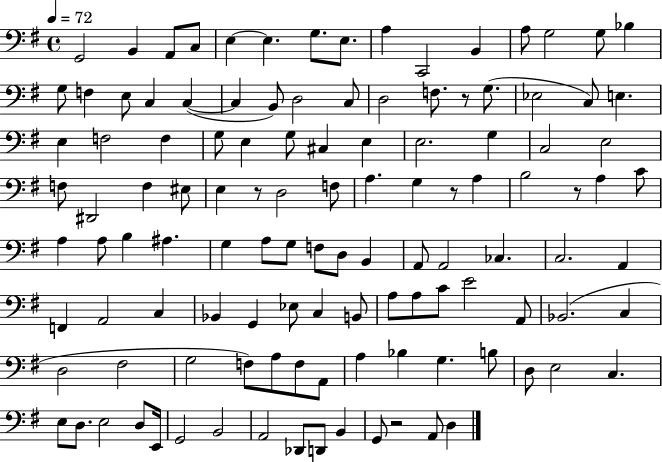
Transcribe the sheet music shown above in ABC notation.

X:1
T:
M:C
L:1/8
Q:1/4=72
K:G clef=bass
G,,4 B,,2 A,, C, | E,2- E,3 G,3/2 E,3/2 | A,2 C,,4 B,,2 | A, G,4 G, _B,2 |
G, =F,2 E, C,2 (C,2- | C,2 B,,) D,4 C, | D,4 =F,3/2 z (G,3/2 | _E,4 C,) =E,3 |
E,2 =F,4 =F,2 | G, E,2 G, ^C,2 E,2 | E,6 G,2 | C,4 E,4 |
=F, ^D,,4 =F,2 ^E, | E,2 z D,4 =F, | A,3 G,2 z A,2 | B,4 z A,2 C |
A,2 A, B,2 ^A,3 | G,2 A, G, =F, D, B,,2 | A,, A,,4 _C,3 | C,6 A,,2 |
=F,,2 A,,4 C,2 | _B,,2 G,,2 _E, C,2 =B,, | A, A, C E4 A,, | (_B,,6 C,2 |
D,4 F,4 | G,4 =F,) A, =F, A,, | A,2 _B,2 G,3 =B, | D, E,4 C,3 |
E, D,3/2 E,4 D, E,,/2 | G,,4 B,,4 | A,,4 _D,, =D,, B,,2 | G,, z4 A,, D,2 |]